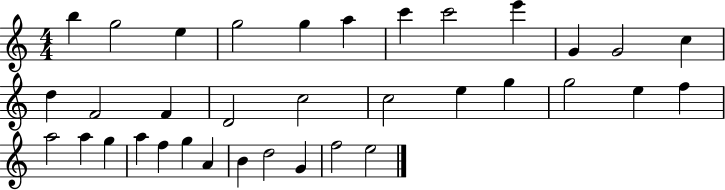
B5/q G5/h E5/q G5/h G5/q A5/q C6/q C6/h E6/q G4/q G4/h C5/q D5/q F4/h F4/q D4/h C5/h C5/h E5/q G5/q G5/h E5/q F5/q A5/h A5/q G5/q A5/q F5/q G5/q A4/q B4/q D5/h G4/q F5/h E5/h